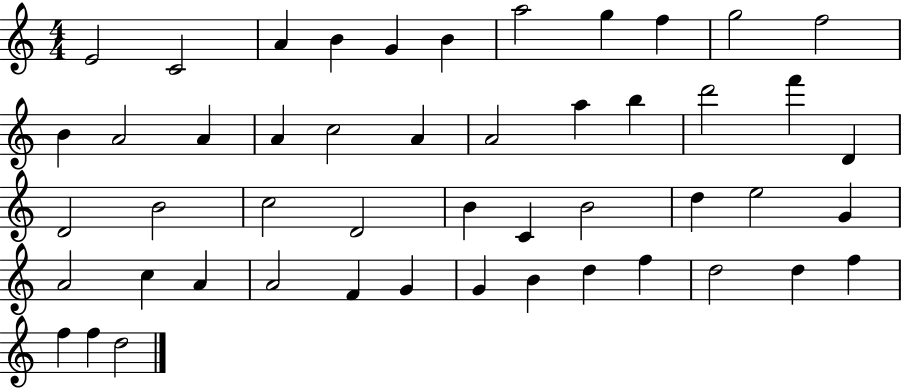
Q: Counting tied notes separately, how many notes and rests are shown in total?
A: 49